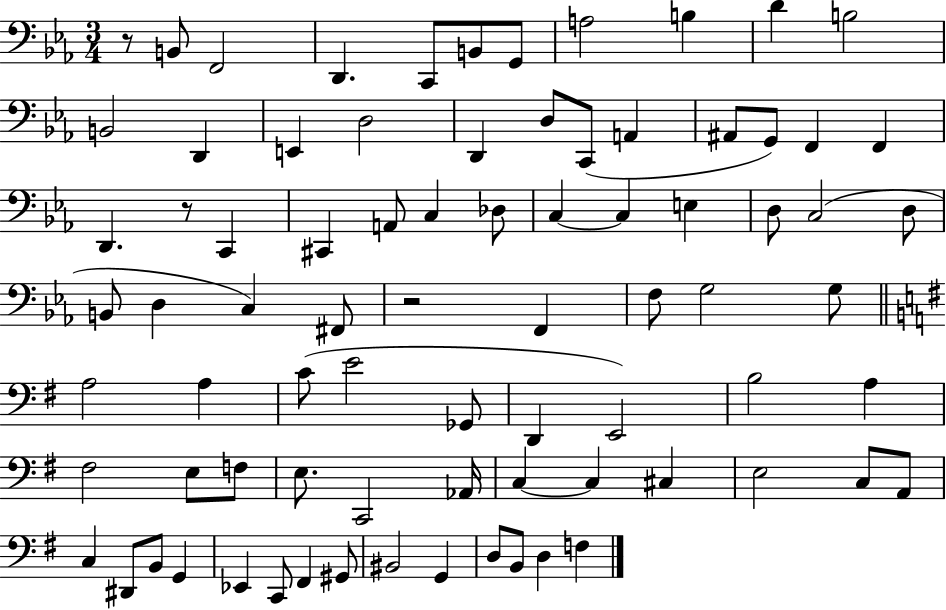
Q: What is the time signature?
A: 3/4